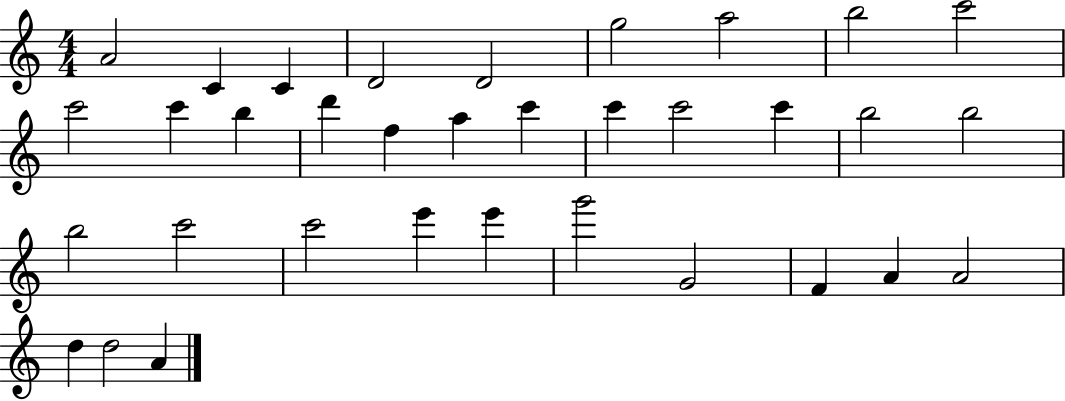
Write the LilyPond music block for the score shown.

{
  \clef treble
  \numericTimeSignature
  \time 4/4
  \key c \major
  a'2 c'4 c'4 | d'2 d'2 | g''2 a''2 | b''2 c'''2 | \break c'''2 c'''4 b''4 | d'''4 f''4 a''4 c'''4 | c'''4 c'''2 c'''4 | b''2 b''2 | \break b''2 c'''2 | c'''2 e'''4 e'''4 | g'''2 g'2 | f'4 a'4 a'2 | \break d''4 d''2 a'4 | \bar "|."
}